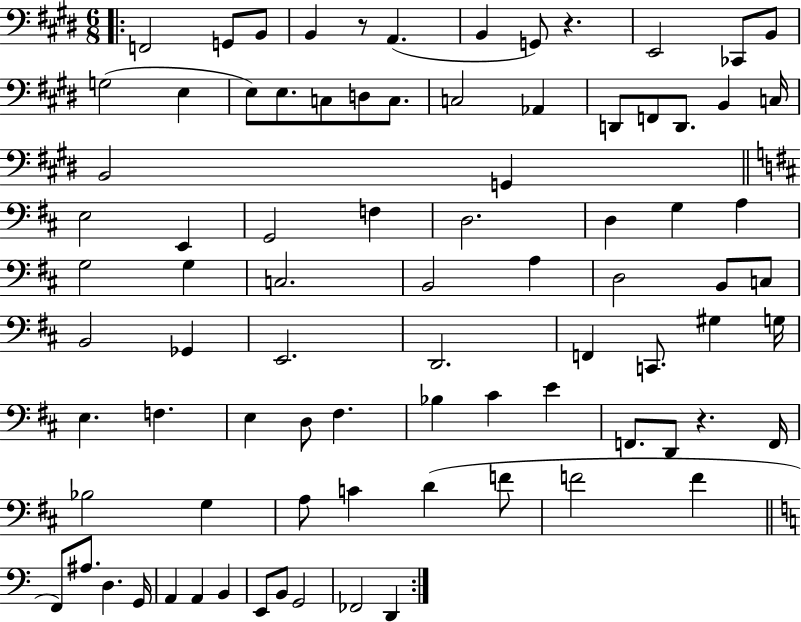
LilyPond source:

{
  \clef bass
  \numericTimeSignature
  \time 6/8
  \key e \major
  \repeat volta 2 { \bar ".|:" f,2 g,8 b,8 | b,4 r8 a,4.( | b,4 g,8) r4. | e,2 ces,8 b,8 | \break g2( e4 | e8) e8. c8 d8 c8. | c2 aes,4 | d,8 f,8 d,8. b,4 c16 | \break b,2 g,4 | \bar "||" \break \key d \major e2 e,4 | g,2 f4 | d2. | d4 g4 a4 | \break g2 g4 | c2. | b,2 a4 | d2 b,8 c8 | \break b,2 ges,4 | e,2. | d,2. | f,4 c,8. gis4 g16 | \break e4. f4. | e4 d8 fis4. | bes4 cis'4 e'4 | f,8. d,8 r4. f,16 | \break bes2 g4 | a8 c'4 d'4( f'8 | f'2 f'4 | \bar "||" \break \key c \major f,8) ais8. d4. g,16 | a,4 a,4 b,4 | e,8 b,8 g,2 | fes,2 d,4 | \break }
}